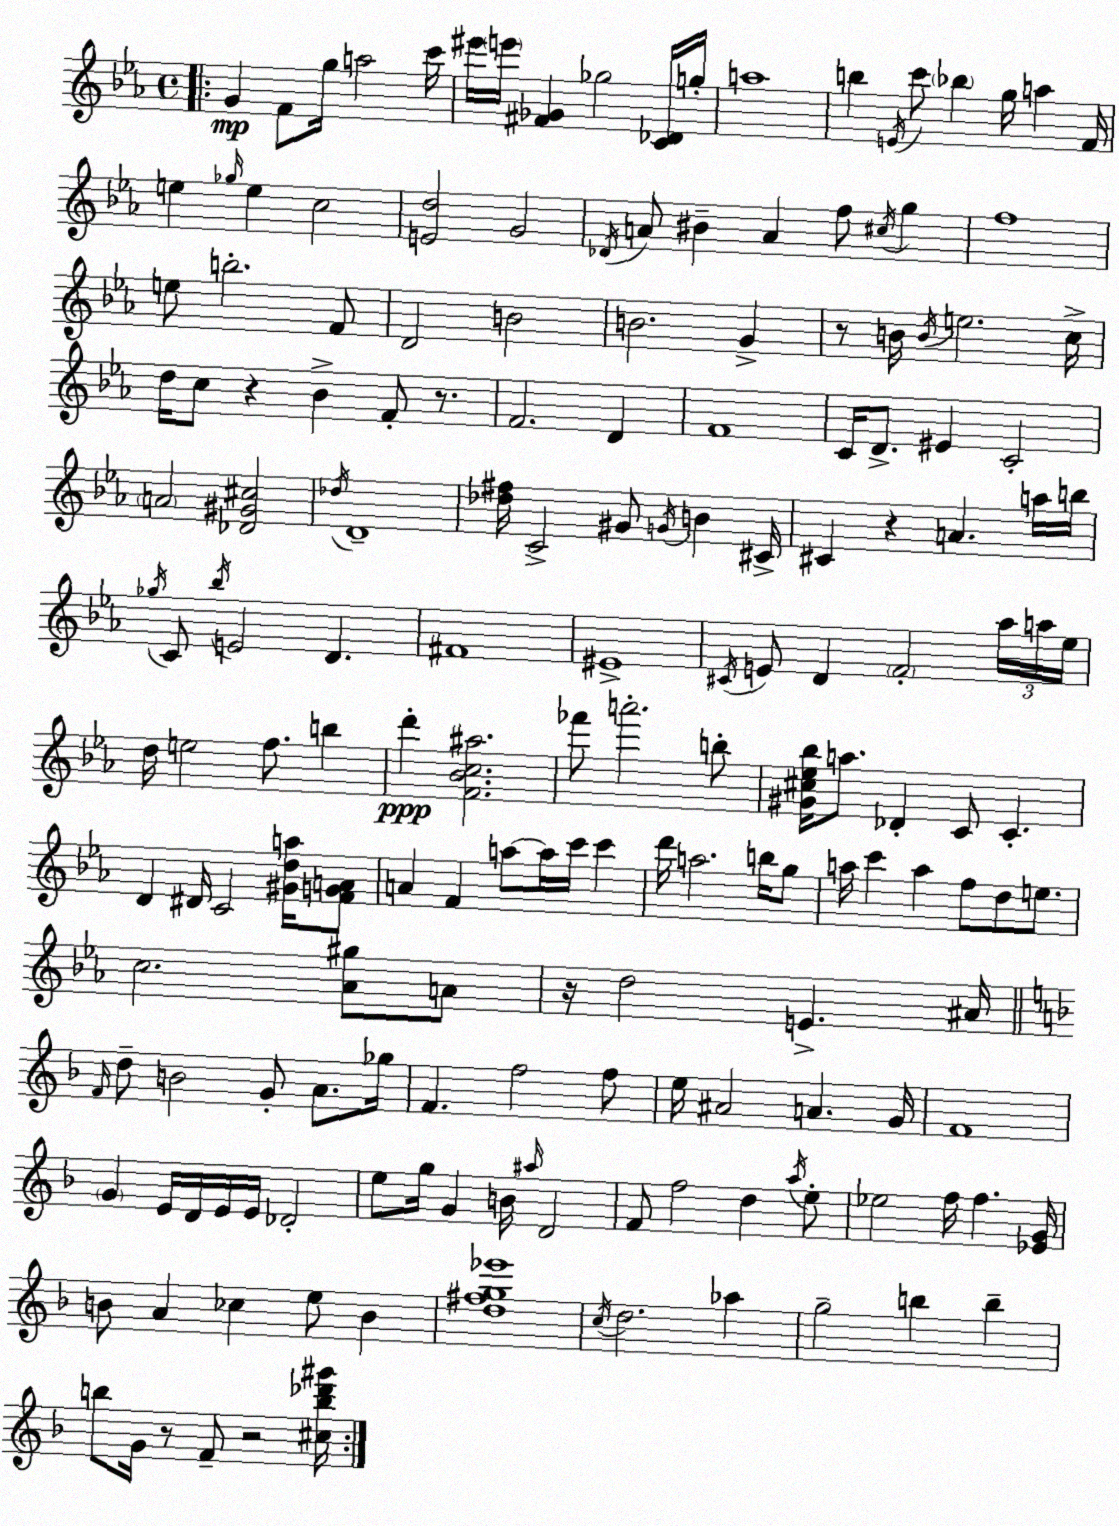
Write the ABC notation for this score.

X:1
T:
M:C
L:1/8
K:Eb
|: !mp!G2 F g/2 =a4 c'/2 | ^e'/2 =e'/2 [^F_G]2 _g4 [C_D]/2 .=g/2 | =a8 | =b2 {/=E/2} c' _b2 g/2 =a2 F/2 |
=e2 {_g/2} =e2 c4 | [=Ed]4 G4 | {/_D/2} =A !tenuto!^B2 =A2 f {/^c/2} g2 | f8 |
=e .=b6 F | D4 =B4 | =B6 !accent!G2 | z =B/2 {/=B/2} =e6 !accent!c/2 |
d/2 c z2 !accent!B2 .F z3/2 | F6 D2 | F8 | C/2 !accent!D3/2 ^E2 .C4 |
=A4 [_D^G^c]4 | {/_d/2} !tenuto!=D8 | [_d^f]/2 !accent!C4 ^G {/=G/2} =B2 !accent!^C/2 | ^C2 z2 =A3 =a/2 =b/2 |
{/_g/2} C {/b/2} =E4 D3 | ^F8 | !accent!^E8 | {/^C/2} =E D2 .F4 (3a/2 =a/2 _e/2 |
d/2 =e4 f3/2 =b2 | !ppp!.d'2 [FBc^a]6 | _f' .=a'6 .=b | [^G^ceb]/2 =a3/2 ._D2 =C .=C3 |
D2 ^D/2 C4 [^G=d=a]/2 [F=G=A] | =A2 F2 =a- =a/2 c'/2 c'2 | d'/2 =a6 =b/2 g | =a/2 c'2 =a2 f d =e3/2 |
c6 [A^g] =A | z/2 d4 !accent!=E3 ^A/2 ||
K:Dm
{F/2} !tenuto!d =B4 .G A3/2 _g/2 | F3 f4 f | e/2 ^A4 =A3 G/2 | F8 |
G2 E/2 D/2 E/2 E/2 ._D4 | e g/2 G2 =B/2 {^a/2} D4 | F f4 d2 {/a/2} .e | _e4 f/2 f3 [_EG]/2 |
=B A2 _c2 e =B2 | [d^fg_e']8 | {/c/2} d6 _a2 | !tenuto!g4 =b2 !tenuto!=b2 |
=b G/2 z !tenuto!F z4 [^c=b_d'^g']/2 :|